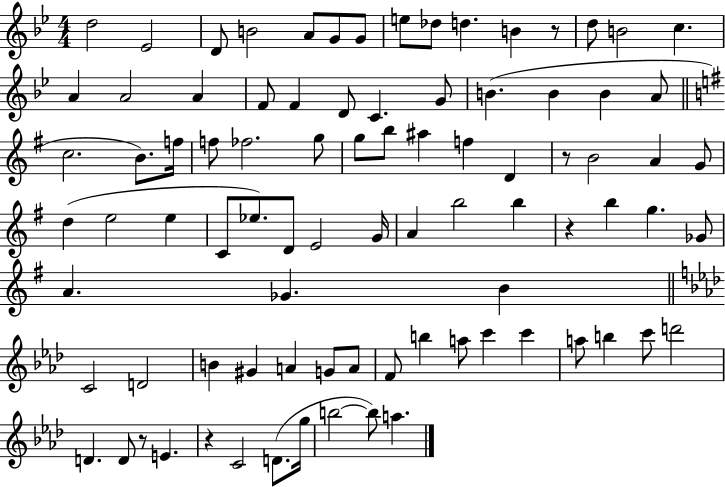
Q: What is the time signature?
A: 4/4